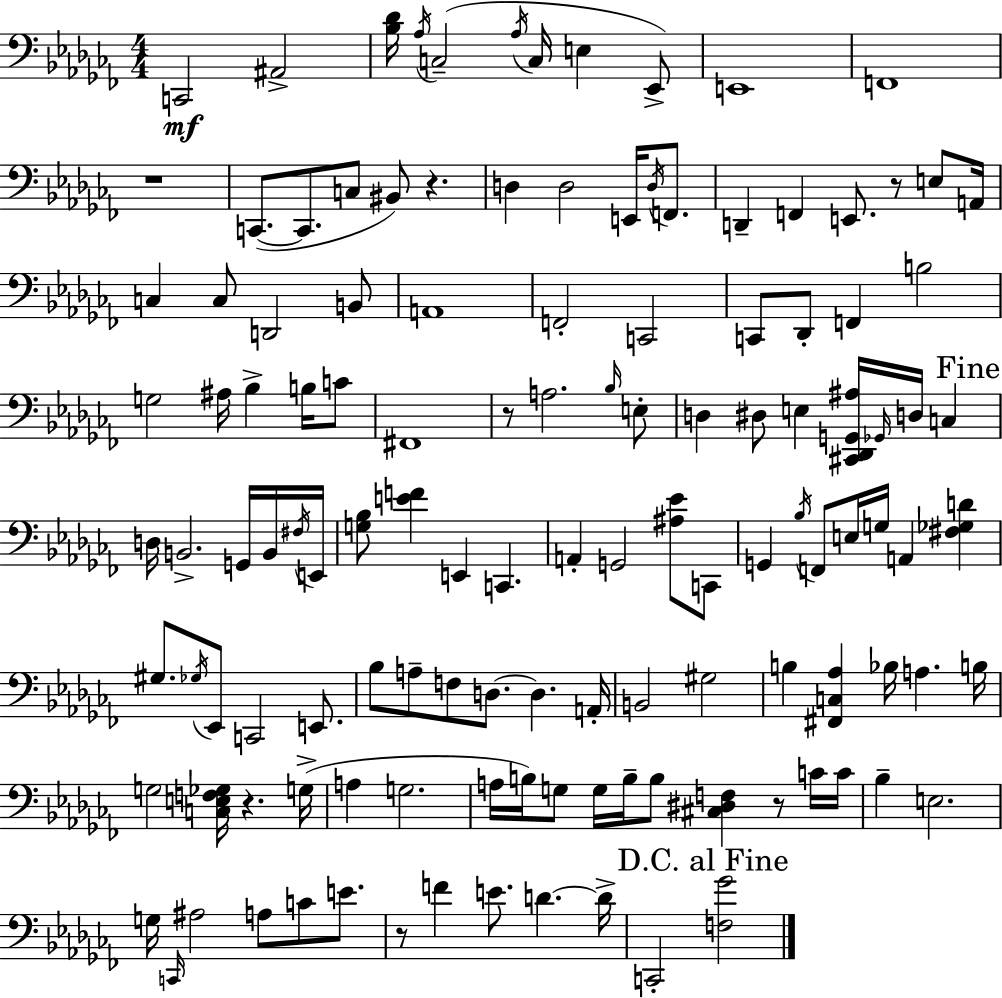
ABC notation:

X:1
T:
M:4/4
L:1/8
K:Abm clef=bass
!mf!=C,,4 !accent!^A,,4 | [B,D]/2 {/A,/2} (!tenuto!=C,4 {/A,/2} =C,/2 =E,2 !accent!_E,,) | =E,,8 | =F,,8 |
z8 | (=C,,3/2- =C,,3/2 =C, ^B,,) z3 | =D,2 =D,4 =E,,/2 {/=D,/2} =F,,3/2 | !tenuto!=D,,2 =F,,2 =E,,3/2 z =E, =A,,/2 |
=C,2 =C, =D,,4 =B,, | =A,,8 | .=F,,4 =C,,4 | =C,, .D,, =F,,2 =B,4 |
=G,4 ^A,/2 !accent!B,2 =B,/2 =C | ^F,,8 | z =A,6 {B,/2} .=E, | =D,2 ^D, =E,2 [^C,,_D,,=G,,^A,]/2 {_G,,/2} =D,/2 =C,2 "^Fine"|
=D,/2 !accent!=B,,6 =G,,/2 =B,,/2 {/^F,/2} =E,,/2 | [=G,B,] [=E=F]2 =E,,2 =C,,3 | .=A,,2 =G,,4 [^A,E] =C,, | =G,,2 {/B,/2} =F,, =E,/2 =G,/2 =A,,2 [^F,_G,=D]2 |
^G,3/2 {/_G,/2} E,, =C,,4 =E,,3/2 | B, !tenuto!=A, =F, =D,3/2- =D,3 .=A,,/2 | =B,,4 ^G,4 | =B,2 [^F,,=C,A,]2 _B,/2 =A,3 =B,/2 |
=G,4 [=C,=E,=F,_G,]/2 z3 (!accent!=G,/2 | =A,2 =G,6 | =A,/2 =B,/2) =G, =G,/2 !tenuto!=B,/2 =B, [^C,^D,=F,]2 z =C/2 =C/2 | !tenuto!B,2 =E,6 |
=G,/2 {=C,,/2} ^A,4 =A, =C =E3/2 | z =F2 =E3/2 =D3- !accent!=D/2 | .=C,,4 [=F,G]4 "^D.C. al Fine"|]